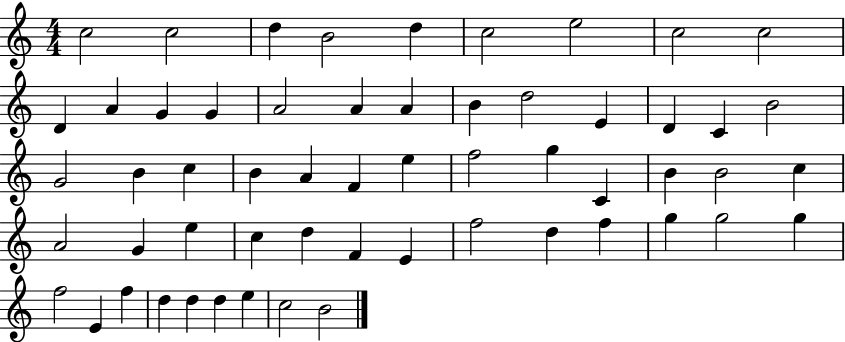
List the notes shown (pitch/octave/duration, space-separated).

C5/h C5/h D5/q B4/h D5/q C5/h E5/h C5/h C5/h D4/q A4/q G4/q G4/q A4/h A4/q A4/q B4/q D5/h E4/q D4/q C4/q B4/h G4/h B4/q C5/q B4/q A4/q F4/q E5/q F5/h G5/q C4/q B4/q B4/h C5/q A4/h G4/q E5/q C5/q D5/q F4/q E4/q F5/h D5/q F5/q G5/q G5/h G5/q F5/h E4/q F5/q D5/q D5/q D5/q E5/q C5/h B4/h